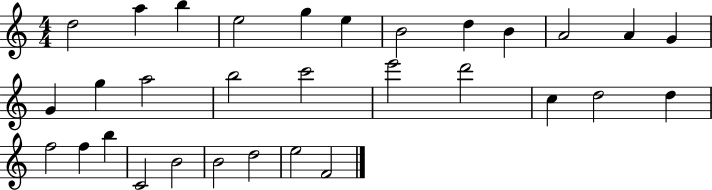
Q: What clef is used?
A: treble